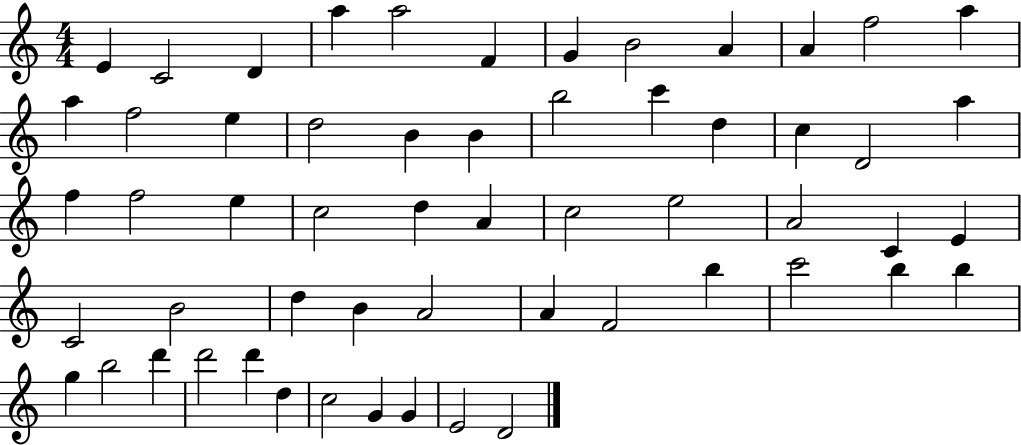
E4/q C4/h D4/q A5/q A5/h F4/q G4/q B4/h A4/q A4/q F5/h A5/q A5/q F5/h E5/q D5/h B4/q B4/q B5/h C6/q D5/q C5/q D4/h A5/q F5/q F5/h E5/q C5/h D5/q A4/q C5/h E5/h A4/h C4/q E4/q C4/h B4/h D5/q B4/q A4/h A4/q F4/h B5/q C6/h B5/q B5/q G5/q B5/h D6/q D6/h D6/q D5/q C5/h G4/q G4/q E4/h D4/h